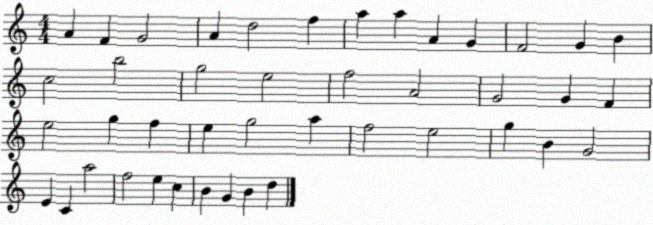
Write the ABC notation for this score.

X:1
T:
M:4/4
L:1/8
K:C
A2 F2 G4 | A2 d4 f2 | a2 a2 A2 G2 | F4 G2 B2 |
c4 b4 | g4 e4 | f4 A4 | G4 G2 F2 |
e4 g2 f2 | e2 g4 a2 | f4 e4 | g2 B2 G4 |
E2 C2 a4 | f4 e2 c2 | B2 G2 B2 d2 |]